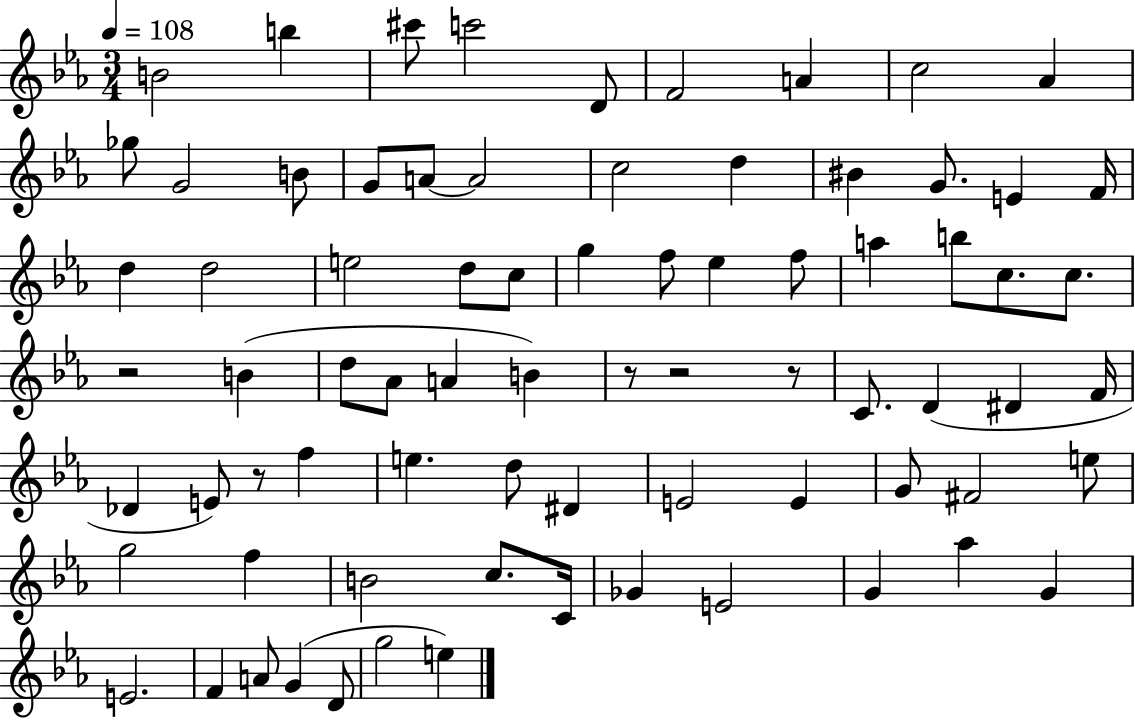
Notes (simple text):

B4/h B5/q C#6/e C6/h D4/e F4/h A4/q C5/h Ab4/q Gb5/e G4/h B4/e G4/e A4/e A4/h C5/h D5/q B#4/q G4/e. E4/q F4/s D5/q D5/h E5/h D5/e C5/e G5/q F5/e Eb5/q F5/e A5/q B5/e C5/e. C5/e. R/h B4/q D5/e Ab4/e A4/q B4/q R/e R/h R/e C4/e. D4/q D#4/q F4/s Db4/q E4/e R/e F5/q E5/q. D5/e D#4/q E4/h E4/q G4/e F#4/h E5/e G5/h F5/q B4/h C5/e. C4/s Gb4/q E4/h G4/q Ab5/q G4/q E4/h. F4/q A4/e G4/q D4/e G5/h E5/q